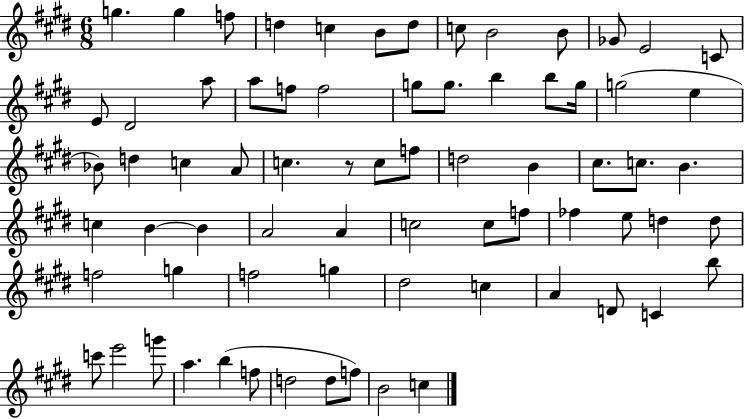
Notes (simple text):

G5/q. G5/q F5/e D5/q C5/q B4/e D5/e C5/e B4/h B4/e Gb4/e E4/h C4/e E4/e D#4/h A5/e A5/e F5/e F5/h G5/e G5/e. B5/q B5/e G5/s G5/h E5/q Bb4/e D5/q C5/q A4/e C5/q. R/e C5/e F5/e D5/h B4/q C#5/e. C5/e. B4/q. C5/q B4/q B4/q A4/h A4/q C5/h C5/e F5/e Fb5/q E5/e D5/q D5/e F5/h G5/q F5/h G5/q D#5/h C5/q A4/q D4/e C4/q B5/e C6/e E6/h G6/e A5/q. B5/q F5/e D5/h D5/e F5/e B4/h C5/q